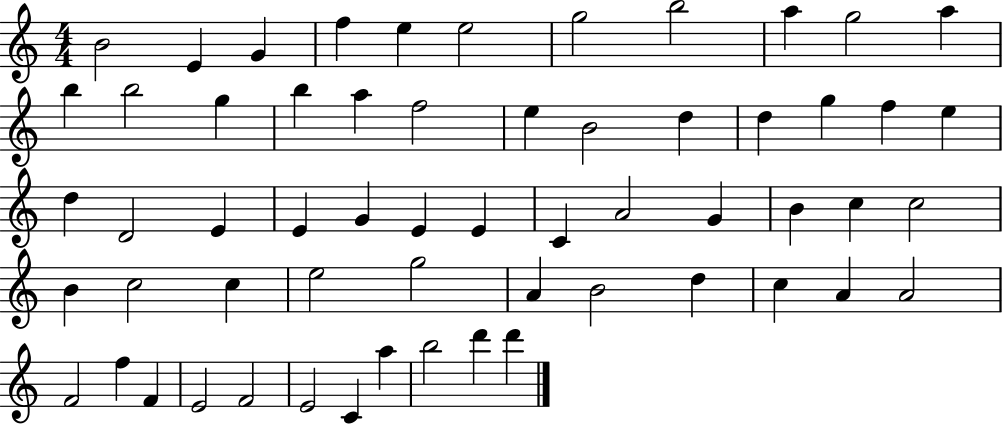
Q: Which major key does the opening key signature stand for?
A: C major